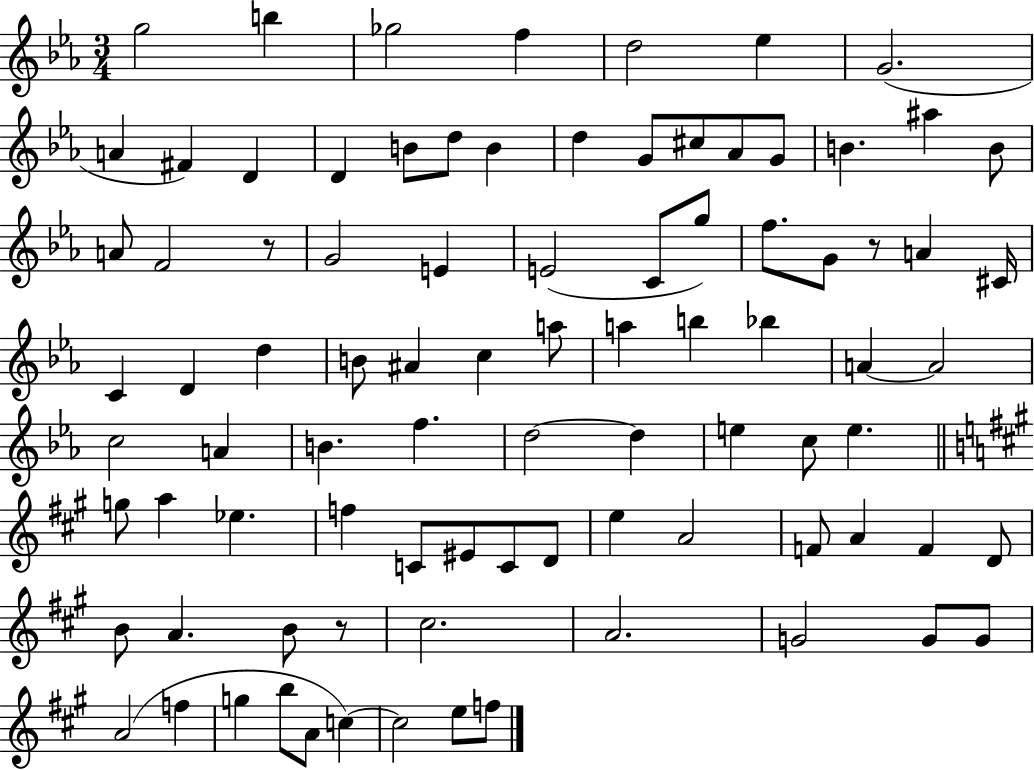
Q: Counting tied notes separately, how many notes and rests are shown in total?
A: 88